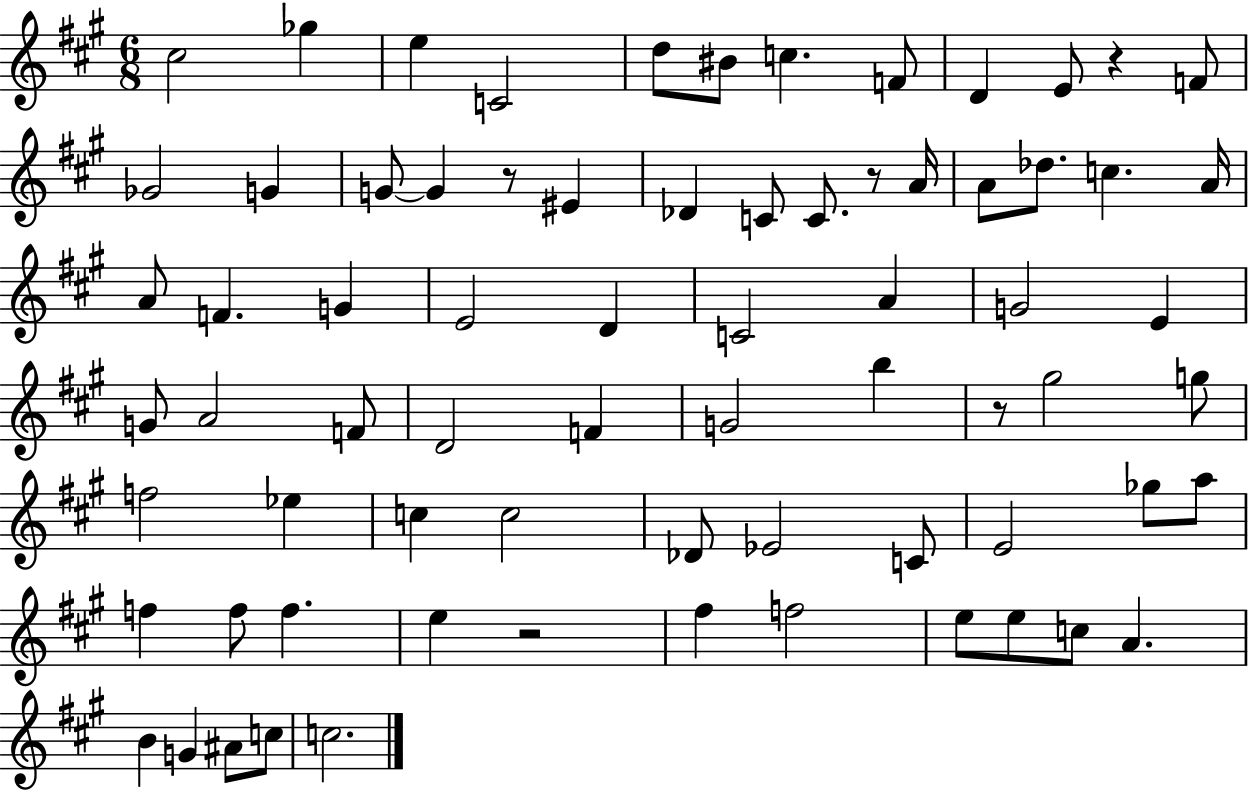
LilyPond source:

{
  \clef treble
  \numericTimeSignature
  \time 6/8
  \key a \major
  cis''2 ges''4 | e''4 c'2 | d''8 bis'8 c''4. f'8 | d'4 e'8 r4 f'8 | \break ges'2 g'4 | g'8~ g'4 r8 eis'4 | des'4 c'8 c'8. r8 a'16 | a'8 des''8. c''4. a'16 | \break a'8 f'4. g'4 | e'2 d'4 | c'2 a'4 | g'2 e'4 | \break g'8 a'2 f'8 | d'2 f'4 | g'2 b''4 | r8 gis''2 g''8 | \break f''2 ees''4 | c''4 c''2 | des'8 ees'2 c'8 | e'2 ges''8 a''8 | \break f''4 f''8 f''4. | e''4 r2 | fis''4 f''2 | e''8 e''8 c''8 a'4. | \break b'4 g'4 ais'8 c''8 | c''2. | \bar "|."
}